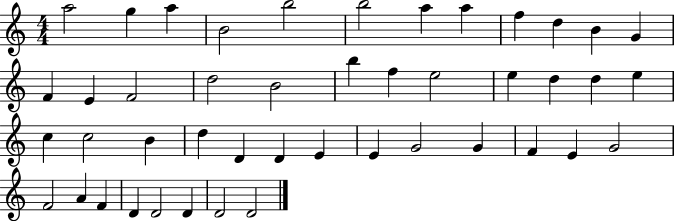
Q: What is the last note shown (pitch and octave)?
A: D4